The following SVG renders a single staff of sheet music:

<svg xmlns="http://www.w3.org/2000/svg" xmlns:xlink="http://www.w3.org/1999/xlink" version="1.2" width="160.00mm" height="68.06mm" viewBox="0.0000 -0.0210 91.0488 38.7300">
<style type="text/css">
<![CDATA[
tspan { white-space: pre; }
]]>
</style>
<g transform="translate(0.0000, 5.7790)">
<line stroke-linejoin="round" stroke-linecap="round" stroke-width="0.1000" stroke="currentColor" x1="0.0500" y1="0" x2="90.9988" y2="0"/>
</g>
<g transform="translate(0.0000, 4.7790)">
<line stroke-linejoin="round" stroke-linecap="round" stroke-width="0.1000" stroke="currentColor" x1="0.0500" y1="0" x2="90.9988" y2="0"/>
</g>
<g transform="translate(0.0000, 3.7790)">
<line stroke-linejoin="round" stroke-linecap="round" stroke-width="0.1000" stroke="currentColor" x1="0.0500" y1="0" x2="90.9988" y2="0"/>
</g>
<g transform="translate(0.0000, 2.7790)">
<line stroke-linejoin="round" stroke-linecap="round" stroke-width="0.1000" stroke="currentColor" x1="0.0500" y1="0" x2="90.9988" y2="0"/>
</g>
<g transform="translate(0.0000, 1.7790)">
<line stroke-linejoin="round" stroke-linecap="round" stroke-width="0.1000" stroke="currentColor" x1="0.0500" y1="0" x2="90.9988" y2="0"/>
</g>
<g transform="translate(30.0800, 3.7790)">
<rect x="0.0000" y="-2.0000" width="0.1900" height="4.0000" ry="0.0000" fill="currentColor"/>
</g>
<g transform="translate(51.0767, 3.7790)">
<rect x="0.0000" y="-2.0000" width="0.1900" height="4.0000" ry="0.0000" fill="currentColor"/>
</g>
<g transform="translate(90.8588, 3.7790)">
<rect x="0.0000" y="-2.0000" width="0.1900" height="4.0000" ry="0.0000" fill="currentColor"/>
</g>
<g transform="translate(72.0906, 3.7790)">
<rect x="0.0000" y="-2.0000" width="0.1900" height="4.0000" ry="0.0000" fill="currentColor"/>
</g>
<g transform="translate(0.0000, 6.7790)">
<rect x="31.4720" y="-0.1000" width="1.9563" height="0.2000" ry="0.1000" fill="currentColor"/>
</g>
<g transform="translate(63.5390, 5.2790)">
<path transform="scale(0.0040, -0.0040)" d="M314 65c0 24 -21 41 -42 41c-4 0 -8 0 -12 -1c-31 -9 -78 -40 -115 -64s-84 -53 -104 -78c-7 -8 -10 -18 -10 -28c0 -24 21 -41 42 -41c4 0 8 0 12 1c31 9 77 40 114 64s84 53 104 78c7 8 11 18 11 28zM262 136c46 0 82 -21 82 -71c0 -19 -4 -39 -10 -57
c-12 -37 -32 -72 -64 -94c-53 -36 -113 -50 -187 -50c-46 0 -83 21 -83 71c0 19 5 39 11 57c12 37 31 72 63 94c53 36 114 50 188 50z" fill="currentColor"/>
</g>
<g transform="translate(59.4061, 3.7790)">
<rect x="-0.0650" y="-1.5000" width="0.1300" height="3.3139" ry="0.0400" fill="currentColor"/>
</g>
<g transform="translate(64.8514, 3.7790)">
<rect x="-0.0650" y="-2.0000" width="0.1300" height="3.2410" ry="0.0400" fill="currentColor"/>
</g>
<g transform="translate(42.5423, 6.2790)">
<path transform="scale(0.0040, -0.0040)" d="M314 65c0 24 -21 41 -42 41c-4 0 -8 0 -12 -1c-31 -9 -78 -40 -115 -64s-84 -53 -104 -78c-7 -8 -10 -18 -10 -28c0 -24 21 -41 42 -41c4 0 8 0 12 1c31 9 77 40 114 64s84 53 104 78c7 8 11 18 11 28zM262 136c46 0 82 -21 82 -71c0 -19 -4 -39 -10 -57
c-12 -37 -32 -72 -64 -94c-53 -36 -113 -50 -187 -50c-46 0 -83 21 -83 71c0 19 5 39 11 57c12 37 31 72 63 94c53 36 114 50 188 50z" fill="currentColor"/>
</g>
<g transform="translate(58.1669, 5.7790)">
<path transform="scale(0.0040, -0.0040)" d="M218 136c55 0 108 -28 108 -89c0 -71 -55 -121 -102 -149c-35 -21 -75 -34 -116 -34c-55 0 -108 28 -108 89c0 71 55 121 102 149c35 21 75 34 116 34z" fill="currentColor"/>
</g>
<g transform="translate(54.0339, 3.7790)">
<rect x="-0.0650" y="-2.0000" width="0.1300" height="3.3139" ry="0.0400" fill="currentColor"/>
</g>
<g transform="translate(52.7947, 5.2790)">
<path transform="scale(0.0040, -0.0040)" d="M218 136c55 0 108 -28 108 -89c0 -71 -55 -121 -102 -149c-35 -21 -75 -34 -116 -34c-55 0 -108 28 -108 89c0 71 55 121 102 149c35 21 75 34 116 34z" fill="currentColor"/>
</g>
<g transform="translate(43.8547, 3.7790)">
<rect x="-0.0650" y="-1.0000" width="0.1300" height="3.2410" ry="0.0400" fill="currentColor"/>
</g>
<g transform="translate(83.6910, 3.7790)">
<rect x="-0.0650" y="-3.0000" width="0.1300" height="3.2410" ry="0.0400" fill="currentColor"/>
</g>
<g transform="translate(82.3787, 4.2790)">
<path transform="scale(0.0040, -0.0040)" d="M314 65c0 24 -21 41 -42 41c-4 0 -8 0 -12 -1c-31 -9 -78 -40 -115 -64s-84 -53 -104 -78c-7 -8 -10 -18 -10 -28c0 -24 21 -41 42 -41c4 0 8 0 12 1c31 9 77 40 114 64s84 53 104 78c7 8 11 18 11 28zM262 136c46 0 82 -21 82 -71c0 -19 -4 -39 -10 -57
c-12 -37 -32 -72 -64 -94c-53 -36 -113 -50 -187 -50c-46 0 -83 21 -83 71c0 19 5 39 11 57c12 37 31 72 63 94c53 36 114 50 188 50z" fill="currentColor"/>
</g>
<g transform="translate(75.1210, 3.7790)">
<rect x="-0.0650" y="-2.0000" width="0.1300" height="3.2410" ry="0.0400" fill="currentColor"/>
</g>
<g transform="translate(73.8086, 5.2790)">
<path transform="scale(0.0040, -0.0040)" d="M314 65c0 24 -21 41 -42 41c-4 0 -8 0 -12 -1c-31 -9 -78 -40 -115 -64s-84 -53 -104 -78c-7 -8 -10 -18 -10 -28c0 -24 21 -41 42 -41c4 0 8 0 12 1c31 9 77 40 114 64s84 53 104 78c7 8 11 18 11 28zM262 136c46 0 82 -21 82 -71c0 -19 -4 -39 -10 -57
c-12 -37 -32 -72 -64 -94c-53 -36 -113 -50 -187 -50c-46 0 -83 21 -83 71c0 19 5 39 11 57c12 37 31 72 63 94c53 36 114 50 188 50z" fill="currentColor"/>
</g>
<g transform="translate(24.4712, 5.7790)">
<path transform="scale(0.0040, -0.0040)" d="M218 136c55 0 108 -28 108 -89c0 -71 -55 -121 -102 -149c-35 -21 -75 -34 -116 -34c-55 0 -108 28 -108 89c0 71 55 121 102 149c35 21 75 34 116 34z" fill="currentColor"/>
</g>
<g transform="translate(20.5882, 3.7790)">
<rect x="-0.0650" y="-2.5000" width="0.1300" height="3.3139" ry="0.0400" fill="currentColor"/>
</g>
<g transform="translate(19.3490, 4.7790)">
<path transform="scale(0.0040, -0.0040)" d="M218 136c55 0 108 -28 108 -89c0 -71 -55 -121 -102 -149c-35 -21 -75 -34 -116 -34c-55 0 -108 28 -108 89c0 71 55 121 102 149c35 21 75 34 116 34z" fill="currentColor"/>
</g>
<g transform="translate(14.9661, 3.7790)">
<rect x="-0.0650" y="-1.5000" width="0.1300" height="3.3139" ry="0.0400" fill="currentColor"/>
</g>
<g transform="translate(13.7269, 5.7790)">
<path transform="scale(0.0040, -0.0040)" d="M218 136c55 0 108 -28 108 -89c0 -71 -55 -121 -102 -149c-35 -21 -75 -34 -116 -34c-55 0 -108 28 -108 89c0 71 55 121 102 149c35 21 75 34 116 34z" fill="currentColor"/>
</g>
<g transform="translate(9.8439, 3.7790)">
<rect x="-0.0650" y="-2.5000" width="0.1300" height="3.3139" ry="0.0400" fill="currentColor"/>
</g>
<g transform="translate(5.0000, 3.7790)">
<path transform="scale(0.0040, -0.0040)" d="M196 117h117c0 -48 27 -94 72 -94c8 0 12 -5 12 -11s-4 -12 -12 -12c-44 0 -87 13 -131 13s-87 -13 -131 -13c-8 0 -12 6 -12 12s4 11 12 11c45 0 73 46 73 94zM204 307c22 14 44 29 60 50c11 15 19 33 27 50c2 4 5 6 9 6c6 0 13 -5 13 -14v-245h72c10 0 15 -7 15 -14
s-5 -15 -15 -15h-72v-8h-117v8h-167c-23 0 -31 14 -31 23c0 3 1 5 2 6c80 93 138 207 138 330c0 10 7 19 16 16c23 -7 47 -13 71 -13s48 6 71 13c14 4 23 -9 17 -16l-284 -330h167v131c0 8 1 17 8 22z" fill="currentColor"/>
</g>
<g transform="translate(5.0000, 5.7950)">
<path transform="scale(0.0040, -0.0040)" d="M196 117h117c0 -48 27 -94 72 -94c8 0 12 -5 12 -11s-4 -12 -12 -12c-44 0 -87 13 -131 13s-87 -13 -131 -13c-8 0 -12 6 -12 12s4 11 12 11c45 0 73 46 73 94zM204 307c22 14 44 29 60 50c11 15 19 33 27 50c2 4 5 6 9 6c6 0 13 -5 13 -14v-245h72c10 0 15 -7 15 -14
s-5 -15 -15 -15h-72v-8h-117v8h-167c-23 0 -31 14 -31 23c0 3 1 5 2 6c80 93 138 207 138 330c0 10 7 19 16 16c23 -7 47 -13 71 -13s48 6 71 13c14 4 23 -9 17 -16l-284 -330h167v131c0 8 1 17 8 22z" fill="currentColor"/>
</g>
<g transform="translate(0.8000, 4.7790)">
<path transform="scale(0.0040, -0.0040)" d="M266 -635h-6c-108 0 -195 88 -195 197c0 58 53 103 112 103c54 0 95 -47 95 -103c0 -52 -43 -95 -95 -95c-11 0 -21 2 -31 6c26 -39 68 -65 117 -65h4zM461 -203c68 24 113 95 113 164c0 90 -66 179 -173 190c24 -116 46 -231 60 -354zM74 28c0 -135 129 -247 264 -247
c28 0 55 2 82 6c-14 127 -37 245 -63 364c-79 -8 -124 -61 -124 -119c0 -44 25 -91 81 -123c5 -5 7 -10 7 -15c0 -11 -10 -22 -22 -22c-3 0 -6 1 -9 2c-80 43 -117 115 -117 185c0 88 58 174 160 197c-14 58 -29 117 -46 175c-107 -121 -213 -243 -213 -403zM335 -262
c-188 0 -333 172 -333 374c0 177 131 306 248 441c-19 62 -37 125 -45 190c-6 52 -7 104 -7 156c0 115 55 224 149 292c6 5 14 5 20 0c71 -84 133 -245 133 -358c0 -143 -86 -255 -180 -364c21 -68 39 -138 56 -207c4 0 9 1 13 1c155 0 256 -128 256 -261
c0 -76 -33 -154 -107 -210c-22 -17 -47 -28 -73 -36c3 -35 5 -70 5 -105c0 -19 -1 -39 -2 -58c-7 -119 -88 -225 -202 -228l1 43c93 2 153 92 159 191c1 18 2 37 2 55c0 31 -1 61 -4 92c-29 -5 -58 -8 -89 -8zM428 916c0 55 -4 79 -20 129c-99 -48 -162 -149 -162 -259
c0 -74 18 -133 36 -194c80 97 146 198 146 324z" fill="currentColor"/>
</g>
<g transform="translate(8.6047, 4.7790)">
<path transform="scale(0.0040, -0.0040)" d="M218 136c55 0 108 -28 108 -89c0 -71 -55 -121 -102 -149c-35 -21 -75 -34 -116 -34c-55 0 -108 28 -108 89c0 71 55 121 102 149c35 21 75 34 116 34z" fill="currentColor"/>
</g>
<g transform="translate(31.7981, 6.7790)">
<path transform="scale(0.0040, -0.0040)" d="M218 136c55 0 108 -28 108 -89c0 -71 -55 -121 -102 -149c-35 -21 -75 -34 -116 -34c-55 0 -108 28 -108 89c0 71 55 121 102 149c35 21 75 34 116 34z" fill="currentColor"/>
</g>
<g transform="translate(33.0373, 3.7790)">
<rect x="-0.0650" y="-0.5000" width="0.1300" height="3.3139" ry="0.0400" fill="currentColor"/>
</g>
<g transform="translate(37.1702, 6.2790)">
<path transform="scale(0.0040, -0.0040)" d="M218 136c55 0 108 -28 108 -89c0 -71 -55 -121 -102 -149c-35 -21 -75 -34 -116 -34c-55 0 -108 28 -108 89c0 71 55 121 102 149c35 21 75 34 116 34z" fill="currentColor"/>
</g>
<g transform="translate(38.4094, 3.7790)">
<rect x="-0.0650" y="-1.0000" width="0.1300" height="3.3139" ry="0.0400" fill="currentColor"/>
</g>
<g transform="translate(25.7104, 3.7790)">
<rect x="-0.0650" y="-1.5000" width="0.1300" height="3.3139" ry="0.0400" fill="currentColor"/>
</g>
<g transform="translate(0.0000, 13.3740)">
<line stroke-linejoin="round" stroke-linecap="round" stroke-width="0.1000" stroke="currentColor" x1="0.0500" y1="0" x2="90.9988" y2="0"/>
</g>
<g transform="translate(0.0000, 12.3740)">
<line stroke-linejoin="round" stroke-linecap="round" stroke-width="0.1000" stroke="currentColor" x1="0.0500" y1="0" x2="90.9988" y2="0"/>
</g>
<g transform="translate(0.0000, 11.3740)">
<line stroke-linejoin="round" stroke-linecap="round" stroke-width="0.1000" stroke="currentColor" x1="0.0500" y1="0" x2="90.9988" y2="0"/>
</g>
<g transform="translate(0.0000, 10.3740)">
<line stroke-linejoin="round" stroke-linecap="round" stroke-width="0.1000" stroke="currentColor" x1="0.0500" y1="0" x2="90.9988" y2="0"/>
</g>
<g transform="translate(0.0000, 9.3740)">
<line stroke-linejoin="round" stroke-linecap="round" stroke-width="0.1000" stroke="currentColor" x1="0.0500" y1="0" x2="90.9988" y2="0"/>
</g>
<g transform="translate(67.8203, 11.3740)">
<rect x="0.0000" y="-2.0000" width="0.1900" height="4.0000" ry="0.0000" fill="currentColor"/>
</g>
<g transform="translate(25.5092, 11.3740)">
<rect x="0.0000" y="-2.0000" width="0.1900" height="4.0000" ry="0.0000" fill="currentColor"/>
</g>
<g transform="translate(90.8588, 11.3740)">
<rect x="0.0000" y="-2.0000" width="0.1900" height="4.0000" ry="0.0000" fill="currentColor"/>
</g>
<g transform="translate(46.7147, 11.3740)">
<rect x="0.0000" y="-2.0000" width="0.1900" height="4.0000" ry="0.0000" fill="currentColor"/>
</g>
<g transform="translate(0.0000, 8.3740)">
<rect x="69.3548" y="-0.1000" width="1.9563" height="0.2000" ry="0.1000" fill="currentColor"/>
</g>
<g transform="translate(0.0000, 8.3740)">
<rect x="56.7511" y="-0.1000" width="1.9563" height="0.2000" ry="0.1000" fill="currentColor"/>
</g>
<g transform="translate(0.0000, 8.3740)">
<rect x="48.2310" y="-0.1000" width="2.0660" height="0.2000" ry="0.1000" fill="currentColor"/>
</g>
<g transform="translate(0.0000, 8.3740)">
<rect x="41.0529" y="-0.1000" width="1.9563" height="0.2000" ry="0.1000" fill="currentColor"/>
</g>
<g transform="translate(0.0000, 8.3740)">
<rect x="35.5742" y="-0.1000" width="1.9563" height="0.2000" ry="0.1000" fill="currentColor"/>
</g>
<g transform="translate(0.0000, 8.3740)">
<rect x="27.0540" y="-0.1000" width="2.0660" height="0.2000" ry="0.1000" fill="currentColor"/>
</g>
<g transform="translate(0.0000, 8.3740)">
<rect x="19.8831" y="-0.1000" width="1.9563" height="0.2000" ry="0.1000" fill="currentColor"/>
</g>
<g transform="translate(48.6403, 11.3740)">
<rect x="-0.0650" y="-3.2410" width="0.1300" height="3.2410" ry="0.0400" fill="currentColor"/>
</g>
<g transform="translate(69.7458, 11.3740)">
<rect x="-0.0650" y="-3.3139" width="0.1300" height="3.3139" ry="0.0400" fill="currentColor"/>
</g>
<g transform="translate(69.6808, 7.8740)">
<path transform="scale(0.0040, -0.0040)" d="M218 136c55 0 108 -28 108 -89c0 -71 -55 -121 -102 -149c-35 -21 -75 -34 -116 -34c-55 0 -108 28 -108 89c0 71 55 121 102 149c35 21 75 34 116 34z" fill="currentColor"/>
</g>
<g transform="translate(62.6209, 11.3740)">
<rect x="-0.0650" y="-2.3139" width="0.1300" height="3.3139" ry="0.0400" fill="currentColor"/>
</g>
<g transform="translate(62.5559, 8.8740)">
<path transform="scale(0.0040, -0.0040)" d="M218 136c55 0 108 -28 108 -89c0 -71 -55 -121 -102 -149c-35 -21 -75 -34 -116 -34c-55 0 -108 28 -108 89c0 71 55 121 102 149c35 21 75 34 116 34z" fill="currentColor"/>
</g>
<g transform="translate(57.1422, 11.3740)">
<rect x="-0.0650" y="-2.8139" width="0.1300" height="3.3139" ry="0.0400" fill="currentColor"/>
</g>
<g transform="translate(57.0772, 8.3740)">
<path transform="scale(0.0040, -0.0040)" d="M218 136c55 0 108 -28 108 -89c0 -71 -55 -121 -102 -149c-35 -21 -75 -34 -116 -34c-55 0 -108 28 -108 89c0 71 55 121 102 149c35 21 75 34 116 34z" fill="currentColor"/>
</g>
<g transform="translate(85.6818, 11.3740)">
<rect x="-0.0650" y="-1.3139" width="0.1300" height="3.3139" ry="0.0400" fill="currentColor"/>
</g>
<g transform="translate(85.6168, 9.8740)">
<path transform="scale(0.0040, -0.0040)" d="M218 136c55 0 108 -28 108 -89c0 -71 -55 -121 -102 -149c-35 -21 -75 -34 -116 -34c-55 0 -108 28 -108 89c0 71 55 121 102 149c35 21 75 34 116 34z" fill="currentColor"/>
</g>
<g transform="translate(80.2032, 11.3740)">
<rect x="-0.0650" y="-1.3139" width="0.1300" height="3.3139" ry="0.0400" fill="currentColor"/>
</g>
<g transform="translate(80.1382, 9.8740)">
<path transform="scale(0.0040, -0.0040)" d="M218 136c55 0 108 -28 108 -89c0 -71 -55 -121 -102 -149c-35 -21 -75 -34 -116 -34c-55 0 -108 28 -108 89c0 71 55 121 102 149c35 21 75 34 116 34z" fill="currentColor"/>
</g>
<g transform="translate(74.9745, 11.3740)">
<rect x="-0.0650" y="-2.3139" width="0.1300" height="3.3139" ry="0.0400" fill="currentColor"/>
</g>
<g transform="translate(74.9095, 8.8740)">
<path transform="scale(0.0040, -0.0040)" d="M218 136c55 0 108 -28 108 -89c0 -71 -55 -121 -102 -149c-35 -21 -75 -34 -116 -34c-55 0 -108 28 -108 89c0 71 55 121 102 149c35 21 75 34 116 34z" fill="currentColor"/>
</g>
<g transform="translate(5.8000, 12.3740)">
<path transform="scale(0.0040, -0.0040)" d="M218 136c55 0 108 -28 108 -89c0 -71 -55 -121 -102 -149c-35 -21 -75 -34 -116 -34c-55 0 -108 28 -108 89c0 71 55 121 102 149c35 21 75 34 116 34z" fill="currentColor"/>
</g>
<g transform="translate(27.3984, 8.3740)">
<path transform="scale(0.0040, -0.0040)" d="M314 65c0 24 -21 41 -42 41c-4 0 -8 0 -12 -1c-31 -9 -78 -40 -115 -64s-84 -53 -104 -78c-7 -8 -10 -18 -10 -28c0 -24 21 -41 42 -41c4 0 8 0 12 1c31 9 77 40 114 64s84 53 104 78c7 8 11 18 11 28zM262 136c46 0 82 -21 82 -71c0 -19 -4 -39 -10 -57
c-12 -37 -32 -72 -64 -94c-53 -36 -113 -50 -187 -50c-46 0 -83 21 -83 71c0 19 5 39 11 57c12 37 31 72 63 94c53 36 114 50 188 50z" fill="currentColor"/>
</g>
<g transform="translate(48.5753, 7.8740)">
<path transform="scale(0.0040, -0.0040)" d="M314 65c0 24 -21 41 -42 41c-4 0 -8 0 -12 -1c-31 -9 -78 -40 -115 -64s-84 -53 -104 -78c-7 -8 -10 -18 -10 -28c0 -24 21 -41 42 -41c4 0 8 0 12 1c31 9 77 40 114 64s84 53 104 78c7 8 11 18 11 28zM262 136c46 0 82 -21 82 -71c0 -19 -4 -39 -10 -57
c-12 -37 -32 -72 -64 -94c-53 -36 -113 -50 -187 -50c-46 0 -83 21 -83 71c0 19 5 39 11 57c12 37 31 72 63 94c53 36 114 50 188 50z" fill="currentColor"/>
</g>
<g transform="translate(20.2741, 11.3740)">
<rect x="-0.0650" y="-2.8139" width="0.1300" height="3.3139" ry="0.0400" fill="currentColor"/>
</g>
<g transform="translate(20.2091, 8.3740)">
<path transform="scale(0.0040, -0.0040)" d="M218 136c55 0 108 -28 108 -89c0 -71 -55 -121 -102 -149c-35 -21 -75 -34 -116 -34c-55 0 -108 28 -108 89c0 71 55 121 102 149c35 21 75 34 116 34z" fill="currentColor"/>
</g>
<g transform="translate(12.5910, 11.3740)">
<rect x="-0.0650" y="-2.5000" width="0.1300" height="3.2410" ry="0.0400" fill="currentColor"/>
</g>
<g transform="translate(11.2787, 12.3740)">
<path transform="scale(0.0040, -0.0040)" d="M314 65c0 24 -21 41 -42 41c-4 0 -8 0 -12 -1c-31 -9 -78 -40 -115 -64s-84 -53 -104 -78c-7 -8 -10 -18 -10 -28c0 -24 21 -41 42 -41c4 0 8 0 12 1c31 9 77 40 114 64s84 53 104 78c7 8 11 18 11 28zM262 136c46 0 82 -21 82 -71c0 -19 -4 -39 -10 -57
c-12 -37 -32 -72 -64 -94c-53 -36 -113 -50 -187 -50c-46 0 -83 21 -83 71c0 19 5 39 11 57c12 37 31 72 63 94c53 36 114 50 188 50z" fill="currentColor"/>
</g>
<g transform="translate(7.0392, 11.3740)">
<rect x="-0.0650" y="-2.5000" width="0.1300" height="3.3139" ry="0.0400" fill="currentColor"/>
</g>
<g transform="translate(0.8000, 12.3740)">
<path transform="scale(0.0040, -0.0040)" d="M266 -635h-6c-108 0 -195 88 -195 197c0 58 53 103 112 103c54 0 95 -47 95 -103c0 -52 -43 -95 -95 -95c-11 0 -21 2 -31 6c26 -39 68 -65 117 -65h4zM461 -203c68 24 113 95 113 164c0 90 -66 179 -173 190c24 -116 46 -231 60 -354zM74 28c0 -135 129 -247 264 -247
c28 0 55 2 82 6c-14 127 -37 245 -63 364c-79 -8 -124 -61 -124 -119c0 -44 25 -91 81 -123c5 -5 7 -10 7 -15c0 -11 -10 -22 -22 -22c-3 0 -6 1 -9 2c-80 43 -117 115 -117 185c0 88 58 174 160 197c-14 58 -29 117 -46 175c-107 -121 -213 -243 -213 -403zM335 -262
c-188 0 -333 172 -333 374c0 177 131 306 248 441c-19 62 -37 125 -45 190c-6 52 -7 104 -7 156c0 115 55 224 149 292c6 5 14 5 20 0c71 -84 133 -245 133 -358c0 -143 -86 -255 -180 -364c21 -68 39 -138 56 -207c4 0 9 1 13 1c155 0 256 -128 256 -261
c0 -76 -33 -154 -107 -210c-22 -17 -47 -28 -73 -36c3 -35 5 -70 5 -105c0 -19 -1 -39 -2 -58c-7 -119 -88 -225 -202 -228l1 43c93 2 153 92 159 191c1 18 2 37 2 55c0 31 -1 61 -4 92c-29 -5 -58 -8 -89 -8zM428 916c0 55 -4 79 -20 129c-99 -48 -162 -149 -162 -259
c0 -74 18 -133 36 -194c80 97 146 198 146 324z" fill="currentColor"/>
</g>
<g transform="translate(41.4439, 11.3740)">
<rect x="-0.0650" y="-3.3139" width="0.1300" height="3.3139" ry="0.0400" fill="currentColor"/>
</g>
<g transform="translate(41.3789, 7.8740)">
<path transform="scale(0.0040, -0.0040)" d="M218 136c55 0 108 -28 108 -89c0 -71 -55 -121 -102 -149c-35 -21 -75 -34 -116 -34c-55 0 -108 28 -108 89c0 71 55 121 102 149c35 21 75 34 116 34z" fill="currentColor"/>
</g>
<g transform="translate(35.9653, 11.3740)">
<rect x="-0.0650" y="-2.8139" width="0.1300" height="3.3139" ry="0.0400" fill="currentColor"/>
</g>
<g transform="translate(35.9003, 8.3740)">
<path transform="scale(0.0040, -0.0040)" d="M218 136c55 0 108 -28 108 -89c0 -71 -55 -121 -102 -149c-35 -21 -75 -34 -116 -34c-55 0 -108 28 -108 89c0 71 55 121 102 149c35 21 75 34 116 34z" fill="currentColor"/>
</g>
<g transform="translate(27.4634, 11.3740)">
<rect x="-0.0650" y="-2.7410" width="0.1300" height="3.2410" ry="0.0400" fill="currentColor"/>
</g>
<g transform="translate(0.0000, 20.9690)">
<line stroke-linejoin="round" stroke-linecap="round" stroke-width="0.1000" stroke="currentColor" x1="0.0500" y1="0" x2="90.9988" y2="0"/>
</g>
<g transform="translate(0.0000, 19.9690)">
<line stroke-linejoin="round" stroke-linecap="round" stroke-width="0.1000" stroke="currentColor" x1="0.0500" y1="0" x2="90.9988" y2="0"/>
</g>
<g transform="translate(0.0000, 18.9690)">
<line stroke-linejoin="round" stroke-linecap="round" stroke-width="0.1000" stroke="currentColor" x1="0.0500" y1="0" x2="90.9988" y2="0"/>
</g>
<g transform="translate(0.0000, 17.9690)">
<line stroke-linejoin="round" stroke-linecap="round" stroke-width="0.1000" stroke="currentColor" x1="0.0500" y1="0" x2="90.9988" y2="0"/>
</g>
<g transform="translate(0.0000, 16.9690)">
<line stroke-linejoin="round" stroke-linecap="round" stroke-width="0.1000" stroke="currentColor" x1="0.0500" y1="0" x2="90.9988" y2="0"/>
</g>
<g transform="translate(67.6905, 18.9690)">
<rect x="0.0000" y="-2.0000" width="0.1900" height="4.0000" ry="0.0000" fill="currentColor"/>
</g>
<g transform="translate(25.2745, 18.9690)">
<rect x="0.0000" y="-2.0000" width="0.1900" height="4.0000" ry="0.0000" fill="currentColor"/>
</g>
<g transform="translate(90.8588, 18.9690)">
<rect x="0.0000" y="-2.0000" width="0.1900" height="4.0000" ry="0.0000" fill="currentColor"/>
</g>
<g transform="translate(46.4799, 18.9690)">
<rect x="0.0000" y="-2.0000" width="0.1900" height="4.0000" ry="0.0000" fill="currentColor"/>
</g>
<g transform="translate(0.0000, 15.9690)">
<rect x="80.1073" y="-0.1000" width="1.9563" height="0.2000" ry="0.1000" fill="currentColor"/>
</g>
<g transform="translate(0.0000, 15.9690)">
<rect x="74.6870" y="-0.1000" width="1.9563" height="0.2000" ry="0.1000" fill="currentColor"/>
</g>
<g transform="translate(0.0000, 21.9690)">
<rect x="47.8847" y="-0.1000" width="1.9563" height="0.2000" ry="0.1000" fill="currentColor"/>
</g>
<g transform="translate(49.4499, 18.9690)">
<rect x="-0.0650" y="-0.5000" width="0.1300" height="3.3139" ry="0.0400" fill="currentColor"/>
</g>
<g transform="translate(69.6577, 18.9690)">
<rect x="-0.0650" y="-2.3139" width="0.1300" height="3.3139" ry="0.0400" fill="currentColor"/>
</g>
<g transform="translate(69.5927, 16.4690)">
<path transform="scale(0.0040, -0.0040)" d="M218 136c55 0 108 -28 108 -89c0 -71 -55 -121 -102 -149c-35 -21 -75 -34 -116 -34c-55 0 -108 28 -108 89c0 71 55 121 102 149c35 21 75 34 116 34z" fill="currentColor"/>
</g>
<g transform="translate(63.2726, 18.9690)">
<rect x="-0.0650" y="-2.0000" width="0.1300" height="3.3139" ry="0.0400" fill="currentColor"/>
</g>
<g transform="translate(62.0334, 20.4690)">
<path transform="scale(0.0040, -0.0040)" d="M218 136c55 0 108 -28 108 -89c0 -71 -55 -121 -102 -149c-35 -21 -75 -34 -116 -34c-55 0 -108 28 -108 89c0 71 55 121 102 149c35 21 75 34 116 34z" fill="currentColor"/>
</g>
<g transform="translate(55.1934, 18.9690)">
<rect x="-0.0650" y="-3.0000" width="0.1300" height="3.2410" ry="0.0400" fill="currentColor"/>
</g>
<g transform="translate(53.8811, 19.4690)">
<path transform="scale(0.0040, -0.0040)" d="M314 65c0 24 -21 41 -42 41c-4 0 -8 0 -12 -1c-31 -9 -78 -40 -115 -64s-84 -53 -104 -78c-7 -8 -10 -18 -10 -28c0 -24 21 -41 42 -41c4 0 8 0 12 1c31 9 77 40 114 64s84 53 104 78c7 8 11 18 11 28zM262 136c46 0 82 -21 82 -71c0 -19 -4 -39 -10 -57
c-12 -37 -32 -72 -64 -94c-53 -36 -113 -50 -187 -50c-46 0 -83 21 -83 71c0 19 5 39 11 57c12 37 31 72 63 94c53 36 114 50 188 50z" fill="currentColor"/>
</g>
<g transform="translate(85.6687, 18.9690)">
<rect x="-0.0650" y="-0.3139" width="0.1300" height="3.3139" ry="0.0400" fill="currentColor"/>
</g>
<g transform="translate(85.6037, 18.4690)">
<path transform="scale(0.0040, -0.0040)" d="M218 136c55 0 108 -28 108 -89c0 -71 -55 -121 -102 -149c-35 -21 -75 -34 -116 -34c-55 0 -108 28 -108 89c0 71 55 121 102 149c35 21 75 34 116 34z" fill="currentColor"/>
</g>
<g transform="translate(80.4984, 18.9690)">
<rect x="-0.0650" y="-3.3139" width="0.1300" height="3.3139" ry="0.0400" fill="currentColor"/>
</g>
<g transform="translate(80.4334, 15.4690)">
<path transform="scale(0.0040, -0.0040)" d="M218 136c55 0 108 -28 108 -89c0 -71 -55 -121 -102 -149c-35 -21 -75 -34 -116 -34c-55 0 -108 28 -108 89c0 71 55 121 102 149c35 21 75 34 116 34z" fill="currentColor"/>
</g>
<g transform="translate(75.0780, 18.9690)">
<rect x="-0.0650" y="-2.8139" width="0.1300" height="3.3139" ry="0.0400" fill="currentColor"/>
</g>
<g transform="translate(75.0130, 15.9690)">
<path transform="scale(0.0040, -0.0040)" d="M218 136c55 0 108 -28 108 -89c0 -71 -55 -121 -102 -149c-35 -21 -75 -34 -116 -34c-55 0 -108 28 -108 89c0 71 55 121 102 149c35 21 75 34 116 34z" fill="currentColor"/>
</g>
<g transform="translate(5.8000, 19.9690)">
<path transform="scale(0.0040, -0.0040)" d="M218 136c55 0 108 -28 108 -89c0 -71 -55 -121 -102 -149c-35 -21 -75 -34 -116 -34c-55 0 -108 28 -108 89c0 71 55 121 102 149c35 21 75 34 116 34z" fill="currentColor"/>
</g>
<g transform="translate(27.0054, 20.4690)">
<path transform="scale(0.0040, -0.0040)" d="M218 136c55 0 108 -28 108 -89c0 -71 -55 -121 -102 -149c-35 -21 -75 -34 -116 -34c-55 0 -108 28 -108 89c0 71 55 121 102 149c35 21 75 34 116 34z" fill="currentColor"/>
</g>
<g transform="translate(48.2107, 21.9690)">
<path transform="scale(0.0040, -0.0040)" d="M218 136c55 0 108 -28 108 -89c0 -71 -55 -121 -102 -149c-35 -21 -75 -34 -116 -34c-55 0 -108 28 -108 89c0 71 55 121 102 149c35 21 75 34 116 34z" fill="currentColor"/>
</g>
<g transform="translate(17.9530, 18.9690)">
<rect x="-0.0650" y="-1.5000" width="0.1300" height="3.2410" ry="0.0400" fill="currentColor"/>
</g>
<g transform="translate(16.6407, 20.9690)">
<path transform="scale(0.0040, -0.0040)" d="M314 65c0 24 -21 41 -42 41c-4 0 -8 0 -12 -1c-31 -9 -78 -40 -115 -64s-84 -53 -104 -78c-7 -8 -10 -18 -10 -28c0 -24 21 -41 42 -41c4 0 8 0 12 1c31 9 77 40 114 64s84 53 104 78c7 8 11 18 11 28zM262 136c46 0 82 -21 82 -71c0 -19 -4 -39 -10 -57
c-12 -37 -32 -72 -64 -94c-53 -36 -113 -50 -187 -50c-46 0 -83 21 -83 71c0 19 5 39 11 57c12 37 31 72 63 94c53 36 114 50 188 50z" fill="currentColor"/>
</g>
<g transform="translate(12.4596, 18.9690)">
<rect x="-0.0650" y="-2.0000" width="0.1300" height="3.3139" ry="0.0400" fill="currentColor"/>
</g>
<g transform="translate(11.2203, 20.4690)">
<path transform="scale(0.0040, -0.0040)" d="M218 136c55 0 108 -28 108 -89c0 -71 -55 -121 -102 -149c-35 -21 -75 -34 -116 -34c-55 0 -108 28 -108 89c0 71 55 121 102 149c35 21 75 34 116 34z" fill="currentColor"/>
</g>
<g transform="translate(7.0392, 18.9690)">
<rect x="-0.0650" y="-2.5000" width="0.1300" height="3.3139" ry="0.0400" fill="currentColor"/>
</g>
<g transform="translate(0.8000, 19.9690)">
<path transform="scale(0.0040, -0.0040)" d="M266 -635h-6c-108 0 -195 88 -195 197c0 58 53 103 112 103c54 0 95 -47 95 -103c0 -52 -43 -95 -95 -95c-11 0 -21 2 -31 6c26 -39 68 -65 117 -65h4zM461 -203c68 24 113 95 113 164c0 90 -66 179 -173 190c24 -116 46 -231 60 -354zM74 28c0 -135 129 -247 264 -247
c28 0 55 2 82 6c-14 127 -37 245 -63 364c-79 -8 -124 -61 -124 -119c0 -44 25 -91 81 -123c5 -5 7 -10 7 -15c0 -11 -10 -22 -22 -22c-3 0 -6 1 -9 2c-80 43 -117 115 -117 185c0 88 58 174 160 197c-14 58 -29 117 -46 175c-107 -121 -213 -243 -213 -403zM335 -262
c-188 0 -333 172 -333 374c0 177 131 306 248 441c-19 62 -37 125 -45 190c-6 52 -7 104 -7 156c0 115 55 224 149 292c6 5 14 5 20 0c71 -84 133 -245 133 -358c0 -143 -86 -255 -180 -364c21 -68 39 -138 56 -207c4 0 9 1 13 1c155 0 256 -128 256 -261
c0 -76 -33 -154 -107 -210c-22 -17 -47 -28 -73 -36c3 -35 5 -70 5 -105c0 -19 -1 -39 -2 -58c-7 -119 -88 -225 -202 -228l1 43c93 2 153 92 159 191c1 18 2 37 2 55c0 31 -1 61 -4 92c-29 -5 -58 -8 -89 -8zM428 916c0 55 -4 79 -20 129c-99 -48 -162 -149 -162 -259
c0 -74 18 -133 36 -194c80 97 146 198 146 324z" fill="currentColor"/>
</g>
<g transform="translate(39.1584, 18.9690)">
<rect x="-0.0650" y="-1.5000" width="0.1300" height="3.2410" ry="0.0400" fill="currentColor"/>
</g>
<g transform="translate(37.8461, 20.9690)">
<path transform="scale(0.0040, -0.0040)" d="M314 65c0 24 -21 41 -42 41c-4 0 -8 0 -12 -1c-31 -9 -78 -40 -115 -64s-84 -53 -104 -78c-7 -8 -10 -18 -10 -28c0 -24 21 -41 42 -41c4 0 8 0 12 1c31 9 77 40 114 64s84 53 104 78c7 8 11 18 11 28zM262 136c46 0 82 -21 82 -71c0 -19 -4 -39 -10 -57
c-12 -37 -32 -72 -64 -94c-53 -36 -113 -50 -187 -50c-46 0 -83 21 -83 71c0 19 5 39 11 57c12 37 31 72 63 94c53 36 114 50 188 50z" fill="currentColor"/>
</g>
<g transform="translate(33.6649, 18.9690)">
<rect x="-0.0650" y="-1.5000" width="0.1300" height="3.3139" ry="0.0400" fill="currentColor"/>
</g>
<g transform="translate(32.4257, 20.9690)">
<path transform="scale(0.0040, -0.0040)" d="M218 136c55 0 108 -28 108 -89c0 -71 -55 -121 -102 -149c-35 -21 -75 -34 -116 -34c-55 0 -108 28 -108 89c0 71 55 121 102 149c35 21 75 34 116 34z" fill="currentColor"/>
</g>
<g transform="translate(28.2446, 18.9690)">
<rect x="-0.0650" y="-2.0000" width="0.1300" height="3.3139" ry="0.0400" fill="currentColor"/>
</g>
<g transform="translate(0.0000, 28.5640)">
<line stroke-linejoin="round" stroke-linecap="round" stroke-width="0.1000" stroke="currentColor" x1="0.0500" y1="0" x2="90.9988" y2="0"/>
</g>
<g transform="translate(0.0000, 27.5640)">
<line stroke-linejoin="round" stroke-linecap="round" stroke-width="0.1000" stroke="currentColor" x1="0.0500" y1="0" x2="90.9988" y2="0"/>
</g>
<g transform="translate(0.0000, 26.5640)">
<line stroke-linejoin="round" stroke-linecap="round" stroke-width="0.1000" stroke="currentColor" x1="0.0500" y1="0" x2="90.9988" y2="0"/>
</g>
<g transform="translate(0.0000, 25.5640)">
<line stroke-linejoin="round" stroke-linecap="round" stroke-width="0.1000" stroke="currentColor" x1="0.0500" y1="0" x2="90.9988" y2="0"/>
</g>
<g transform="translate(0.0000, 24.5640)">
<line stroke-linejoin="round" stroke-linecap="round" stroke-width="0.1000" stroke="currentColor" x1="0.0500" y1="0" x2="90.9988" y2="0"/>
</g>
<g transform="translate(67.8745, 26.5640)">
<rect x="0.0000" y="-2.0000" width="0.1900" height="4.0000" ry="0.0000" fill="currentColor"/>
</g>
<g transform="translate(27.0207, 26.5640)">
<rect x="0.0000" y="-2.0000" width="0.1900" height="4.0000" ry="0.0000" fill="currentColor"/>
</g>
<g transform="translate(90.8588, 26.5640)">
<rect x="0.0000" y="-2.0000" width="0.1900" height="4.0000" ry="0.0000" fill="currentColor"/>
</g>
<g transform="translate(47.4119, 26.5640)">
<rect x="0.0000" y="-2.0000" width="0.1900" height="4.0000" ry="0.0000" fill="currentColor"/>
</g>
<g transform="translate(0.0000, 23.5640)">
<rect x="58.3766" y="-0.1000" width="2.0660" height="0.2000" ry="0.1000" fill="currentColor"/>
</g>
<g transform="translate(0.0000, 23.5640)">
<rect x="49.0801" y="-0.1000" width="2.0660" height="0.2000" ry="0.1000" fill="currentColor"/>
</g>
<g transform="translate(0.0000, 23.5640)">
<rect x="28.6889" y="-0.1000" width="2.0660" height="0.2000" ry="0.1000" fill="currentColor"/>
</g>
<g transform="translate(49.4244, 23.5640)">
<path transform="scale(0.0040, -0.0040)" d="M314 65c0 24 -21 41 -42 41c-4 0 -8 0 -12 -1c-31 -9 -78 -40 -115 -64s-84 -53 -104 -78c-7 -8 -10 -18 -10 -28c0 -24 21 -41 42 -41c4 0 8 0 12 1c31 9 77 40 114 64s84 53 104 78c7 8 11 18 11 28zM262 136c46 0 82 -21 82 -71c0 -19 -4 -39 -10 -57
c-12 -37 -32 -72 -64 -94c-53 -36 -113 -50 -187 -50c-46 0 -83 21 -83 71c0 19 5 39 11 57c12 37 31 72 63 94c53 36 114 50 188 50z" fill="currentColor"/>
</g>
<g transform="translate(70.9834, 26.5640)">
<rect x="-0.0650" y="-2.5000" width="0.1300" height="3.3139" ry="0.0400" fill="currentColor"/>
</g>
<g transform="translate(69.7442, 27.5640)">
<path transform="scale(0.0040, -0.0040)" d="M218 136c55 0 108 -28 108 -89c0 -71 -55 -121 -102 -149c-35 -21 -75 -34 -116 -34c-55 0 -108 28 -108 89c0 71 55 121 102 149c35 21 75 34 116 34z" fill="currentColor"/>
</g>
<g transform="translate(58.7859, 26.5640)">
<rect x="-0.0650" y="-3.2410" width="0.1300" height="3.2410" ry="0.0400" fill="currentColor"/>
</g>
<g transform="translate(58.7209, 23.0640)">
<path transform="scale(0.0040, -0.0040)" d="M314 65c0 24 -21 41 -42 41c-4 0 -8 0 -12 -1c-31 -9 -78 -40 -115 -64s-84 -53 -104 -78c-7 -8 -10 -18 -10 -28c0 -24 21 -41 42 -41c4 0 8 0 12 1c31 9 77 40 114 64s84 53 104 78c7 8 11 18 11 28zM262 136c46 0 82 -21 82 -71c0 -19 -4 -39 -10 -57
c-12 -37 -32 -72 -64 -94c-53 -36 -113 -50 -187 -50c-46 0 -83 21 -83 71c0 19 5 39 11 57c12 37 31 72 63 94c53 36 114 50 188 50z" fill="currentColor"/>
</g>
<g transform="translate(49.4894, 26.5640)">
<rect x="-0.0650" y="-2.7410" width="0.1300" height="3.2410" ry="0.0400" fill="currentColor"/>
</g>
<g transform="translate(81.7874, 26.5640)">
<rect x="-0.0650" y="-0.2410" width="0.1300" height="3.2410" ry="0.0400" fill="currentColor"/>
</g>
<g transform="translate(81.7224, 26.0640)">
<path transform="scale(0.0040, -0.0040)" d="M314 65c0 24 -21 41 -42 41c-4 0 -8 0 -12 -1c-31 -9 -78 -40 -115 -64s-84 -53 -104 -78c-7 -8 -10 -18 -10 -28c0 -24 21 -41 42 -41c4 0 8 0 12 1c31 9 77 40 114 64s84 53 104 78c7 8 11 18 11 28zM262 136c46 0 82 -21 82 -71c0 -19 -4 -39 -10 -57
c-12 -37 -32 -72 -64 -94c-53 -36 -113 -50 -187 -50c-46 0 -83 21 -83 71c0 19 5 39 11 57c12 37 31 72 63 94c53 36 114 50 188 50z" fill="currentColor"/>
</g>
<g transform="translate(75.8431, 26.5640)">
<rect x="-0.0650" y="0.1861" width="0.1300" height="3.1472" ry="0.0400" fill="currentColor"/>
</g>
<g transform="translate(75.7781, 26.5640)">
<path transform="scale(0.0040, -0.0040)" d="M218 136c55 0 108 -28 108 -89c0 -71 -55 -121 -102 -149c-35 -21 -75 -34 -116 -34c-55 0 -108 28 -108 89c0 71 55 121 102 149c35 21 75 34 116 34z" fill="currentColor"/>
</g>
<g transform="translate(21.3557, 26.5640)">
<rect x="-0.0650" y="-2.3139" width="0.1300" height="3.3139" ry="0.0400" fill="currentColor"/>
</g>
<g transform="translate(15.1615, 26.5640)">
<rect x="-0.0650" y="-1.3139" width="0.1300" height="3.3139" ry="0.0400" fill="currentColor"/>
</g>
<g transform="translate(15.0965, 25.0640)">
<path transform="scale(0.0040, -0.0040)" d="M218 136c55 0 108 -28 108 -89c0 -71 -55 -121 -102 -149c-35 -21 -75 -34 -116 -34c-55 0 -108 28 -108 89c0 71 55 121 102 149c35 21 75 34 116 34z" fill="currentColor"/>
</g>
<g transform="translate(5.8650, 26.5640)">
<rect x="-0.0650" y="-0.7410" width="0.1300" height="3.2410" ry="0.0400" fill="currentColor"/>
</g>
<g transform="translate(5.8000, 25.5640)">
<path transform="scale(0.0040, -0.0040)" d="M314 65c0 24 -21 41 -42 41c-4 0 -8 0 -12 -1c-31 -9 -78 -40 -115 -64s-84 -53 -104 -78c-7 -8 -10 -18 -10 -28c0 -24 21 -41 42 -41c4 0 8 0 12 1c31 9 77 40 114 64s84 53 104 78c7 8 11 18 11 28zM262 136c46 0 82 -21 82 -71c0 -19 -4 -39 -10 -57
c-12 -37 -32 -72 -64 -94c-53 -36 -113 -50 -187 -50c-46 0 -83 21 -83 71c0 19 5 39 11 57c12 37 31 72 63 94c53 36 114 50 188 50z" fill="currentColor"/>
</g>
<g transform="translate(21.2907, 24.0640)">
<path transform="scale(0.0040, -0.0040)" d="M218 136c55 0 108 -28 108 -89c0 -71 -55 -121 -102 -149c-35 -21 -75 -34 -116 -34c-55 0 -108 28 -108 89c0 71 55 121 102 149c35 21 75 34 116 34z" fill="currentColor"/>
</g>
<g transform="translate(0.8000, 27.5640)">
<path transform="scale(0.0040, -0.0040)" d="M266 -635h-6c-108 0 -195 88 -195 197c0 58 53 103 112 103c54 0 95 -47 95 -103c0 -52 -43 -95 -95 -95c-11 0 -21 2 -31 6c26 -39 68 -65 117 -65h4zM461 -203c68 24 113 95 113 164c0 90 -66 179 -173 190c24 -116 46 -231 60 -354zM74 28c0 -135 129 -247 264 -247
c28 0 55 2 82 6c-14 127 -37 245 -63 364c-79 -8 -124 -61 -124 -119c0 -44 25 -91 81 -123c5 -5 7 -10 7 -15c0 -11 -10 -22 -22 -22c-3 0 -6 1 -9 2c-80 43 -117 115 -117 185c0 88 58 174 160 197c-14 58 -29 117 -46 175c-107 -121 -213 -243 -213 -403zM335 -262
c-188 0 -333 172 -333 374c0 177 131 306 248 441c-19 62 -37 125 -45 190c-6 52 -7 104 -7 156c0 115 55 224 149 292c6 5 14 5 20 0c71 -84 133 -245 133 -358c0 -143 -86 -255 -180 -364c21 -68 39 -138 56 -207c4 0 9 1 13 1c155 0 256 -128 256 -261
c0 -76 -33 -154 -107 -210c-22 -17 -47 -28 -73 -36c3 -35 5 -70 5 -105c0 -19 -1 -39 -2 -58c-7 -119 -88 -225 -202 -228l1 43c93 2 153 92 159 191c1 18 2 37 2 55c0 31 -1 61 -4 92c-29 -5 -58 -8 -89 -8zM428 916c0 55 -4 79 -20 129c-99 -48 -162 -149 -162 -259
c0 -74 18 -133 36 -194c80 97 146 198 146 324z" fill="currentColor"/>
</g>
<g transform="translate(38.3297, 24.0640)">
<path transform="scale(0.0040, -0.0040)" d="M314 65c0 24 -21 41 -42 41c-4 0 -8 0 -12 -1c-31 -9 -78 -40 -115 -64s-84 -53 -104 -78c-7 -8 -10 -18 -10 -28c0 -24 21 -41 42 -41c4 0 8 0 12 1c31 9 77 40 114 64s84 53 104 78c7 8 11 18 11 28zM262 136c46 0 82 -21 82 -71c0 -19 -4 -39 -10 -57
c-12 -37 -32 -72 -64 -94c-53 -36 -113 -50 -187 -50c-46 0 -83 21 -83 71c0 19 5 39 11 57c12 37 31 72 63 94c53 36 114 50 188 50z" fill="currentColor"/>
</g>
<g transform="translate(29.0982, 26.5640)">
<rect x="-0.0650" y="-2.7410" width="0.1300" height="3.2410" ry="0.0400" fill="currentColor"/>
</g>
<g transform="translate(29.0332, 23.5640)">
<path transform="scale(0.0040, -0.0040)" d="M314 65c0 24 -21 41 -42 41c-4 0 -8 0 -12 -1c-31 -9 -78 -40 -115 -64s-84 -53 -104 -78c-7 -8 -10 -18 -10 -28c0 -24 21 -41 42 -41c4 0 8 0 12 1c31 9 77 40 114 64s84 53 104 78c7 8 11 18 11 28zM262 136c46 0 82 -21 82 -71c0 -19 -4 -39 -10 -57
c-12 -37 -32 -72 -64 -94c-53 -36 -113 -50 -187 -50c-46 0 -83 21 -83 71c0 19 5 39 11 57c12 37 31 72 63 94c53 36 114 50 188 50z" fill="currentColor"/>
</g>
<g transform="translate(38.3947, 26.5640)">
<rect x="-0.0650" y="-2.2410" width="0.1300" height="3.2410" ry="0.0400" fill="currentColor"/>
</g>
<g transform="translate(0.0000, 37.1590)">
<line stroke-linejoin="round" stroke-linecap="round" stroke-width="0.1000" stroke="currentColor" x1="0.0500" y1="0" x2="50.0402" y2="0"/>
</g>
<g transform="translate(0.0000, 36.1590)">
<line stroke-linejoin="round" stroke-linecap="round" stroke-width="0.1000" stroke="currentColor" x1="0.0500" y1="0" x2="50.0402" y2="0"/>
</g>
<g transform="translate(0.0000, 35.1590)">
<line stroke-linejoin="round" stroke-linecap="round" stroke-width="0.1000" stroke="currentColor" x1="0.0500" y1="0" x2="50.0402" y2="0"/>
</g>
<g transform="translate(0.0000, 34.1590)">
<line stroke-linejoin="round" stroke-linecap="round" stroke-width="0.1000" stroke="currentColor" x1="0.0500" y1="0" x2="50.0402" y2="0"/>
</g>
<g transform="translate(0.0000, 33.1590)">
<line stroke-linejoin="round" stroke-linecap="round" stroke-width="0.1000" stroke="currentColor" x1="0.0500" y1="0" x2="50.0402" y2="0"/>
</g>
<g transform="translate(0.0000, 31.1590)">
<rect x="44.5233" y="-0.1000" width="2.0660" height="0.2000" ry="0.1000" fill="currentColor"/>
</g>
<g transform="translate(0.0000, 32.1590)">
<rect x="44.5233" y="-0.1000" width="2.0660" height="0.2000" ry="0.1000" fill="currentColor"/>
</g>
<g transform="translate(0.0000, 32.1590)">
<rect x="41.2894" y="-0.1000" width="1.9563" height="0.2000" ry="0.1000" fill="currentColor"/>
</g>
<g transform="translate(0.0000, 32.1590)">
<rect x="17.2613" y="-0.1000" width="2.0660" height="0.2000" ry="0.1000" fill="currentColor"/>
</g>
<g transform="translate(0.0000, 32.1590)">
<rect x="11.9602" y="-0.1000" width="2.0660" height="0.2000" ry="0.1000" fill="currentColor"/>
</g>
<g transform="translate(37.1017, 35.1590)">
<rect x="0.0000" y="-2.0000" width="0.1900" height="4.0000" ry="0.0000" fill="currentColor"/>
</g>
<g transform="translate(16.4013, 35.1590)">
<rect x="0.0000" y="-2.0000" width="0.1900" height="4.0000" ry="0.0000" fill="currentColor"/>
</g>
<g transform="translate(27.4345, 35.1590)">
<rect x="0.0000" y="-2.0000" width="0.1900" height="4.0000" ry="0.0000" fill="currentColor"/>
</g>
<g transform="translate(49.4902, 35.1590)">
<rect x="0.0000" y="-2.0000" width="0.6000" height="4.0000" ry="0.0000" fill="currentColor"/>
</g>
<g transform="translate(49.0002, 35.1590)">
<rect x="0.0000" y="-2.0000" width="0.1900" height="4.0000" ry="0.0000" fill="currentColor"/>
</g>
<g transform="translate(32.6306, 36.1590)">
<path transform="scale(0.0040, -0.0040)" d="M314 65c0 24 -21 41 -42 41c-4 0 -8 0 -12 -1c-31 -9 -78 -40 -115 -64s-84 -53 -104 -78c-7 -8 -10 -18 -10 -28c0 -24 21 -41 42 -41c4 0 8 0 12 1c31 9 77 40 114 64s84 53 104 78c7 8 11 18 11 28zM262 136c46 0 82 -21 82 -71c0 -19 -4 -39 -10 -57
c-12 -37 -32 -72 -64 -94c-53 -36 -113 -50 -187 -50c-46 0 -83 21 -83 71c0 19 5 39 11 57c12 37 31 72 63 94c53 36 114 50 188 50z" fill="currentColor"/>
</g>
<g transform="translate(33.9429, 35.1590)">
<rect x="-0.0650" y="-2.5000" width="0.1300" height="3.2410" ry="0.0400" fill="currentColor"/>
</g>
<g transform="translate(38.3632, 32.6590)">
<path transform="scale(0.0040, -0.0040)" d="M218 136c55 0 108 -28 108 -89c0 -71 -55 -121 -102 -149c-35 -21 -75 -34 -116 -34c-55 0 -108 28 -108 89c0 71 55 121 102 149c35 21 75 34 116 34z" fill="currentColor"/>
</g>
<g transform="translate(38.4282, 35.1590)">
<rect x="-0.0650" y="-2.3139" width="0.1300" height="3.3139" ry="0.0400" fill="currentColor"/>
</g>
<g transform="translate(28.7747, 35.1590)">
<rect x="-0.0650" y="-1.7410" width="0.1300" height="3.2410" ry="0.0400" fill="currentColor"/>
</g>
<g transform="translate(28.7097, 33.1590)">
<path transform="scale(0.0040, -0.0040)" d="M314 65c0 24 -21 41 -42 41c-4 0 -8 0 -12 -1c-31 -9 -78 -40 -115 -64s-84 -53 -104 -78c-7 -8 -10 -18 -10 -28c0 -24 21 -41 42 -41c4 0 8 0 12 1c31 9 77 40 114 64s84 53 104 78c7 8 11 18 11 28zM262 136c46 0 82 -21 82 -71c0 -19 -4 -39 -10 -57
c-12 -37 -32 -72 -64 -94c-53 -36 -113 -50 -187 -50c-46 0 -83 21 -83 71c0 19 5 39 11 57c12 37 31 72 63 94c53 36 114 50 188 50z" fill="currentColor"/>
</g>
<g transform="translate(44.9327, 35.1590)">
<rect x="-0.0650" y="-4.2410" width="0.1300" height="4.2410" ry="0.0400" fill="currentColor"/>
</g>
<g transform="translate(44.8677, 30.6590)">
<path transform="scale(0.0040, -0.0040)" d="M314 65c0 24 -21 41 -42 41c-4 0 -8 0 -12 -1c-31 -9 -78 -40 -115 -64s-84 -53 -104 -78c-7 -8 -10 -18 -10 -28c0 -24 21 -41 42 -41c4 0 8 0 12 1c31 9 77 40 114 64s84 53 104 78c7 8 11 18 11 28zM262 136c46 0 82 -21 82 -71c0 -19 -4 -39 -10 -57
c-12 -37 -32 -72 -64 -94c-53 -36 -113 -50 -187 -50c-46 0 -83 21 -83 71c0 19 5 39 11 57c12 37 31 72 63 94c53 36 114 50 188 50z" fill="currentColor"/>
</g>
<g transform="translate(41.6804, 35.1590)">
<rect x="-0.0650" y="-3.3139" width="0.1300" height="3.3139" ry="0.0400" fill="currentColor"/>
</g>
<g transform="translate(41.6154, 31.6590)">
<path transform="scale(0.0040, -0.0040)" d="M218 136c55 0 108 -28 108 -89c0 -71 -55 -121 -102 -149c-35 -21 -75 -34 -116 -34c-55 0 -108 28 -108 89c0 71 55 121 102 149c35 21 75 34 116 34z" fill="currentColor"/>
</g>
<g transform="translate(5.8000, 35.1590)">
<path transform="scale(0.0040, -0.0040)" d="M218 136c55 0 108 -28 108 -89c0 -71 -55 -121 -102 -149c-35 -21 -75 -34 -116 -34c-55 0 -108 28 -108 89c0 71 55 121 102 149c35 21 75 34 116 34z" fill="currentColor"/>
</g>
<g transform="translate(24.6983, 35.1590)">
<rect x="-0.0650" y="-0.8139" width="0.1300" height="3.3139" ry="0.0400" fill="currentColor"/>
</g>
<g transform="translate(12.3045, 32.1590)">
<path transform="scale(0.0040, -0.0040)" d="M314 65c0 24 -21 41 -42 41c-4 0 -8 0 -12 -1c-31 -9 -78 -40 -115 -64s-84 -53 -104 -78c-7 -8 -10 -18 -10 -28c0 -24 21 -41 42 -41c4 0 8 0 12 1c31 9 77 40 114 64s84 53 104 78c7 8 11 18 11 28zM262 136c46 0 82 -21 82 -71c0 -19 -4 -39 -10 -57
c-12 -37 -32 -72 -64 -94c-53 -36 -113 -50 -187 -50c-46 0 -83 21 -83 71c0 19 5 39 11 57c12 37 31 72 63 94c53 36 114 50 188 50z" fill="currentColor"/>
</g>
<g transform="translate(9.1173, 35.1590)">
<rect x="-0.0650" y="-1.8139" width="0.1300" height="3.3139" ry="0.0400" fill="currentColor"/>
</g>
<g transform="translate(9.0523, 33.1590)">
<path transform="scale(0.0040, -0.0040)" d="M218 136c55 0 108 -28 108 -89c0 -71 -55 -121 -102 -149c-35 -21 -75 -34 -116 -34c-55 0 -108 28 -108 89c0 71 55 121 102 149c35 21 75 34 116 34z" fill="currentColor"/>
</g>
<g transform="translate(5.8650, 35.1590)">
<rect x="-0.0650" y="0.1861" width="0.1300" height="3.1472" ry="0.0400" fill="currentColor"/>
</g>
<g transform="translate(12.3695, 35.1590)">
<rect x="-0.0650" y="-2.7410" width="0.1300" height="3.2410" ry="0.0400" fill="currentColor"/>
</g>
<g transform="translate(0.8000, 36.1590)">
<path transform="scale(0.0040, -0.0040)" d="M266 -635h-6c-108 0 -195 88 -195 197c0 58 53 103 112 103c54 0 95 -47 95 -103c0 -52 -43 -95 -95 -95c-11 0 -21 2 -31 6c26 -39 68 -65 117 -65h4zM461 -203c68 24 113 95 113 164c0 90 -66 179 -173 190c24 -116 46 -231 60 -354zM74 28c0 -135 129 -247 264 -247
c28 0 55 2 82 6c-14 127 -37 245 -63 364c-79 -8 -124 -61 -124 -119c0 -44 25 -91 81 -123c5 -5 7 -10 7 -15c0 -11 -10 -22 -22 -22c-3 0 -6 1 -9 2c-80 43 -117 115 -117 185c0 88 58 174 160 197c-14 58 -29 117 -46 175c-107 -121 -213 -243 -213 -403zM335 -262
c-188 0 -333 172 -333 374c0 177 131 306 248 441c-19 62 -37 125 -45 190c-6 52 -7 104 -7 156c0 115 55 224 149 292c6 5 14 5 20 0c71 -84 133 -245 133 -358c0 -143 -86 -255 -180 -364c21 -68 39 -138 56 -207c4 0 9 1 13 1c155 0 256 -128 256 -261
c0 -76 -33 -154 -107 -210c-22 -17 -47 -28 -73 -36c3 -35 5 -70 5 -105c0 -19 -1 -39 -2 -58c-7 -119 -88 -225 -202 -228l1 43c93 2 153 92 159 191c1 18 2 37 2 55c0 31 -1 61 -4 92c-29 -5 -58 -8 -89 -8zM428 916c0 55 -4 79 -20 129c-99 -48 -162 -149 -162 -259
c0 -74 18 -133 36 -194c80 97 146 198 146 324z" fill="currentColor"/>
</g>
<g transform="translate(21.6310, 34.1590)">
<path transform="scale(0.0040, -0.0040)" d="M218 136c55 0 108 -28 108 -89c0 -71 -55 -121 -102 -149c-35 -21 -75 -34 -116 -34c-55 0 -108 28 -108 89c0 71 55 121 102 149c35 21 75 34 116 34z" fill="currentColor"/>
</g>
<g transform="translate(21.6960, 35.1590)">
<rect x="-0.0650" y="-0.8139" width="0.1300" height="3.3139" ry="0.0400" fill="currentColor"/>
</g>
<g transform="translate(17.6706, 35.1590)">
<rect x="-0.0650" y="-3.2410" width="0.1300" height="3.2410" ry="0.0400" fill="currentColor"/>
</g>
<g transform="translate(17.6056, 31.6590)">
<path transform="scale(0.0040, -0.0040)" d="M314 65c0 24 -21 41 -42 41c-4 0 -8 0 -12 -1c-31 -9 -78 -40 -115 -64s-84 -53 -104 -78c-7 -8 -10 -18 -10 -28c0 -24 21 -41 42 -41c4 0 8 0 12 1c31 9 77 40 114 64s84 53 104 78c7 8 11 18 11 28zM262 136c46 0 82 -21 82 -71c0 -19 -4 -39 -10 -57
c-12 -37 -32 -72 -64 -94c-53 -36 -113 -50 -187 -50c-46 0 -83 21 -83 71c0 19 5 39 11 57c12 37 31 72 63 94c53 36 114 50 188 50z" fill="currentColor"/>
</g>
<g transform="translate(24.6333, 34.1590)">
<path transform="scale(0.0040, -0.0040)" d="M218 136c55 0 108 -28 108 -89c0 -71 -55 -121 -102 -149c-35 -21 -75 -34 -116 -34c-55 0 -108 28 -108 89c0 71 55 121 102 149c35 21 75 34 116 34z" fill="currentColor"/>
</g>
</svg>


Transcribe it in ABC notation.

X:1
T:
M:4/4
L:1/8
K:C
G2 E2 G2 E2 | C2 D2 D4 | F2 E2 F4 | F4 A4 |
G2 G4 a2 | a4 a2 b2 | b4 a2 g2 | b2 g2 e2 e2 |
G2 F2 E4 | F2 E2 E4 | C2 A4 F2 | g2 a2 b2 c2 |
d4 e2 g2 | a4 g4 | a4 b4 | G2 B2 c4 |
B2 f2 a4 | b4 d2 d2 | f4 G4 | g2 b2 d'4 |]